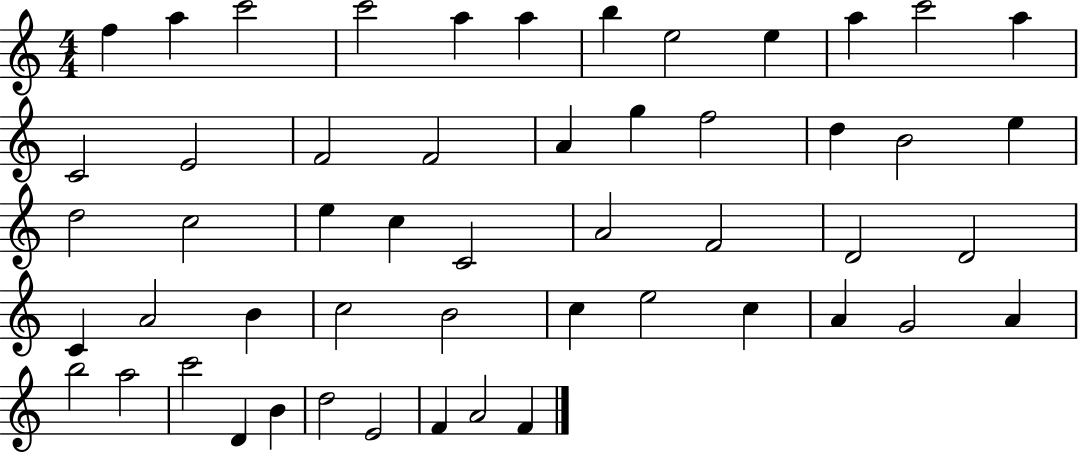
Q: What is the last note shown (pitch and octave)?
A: F4